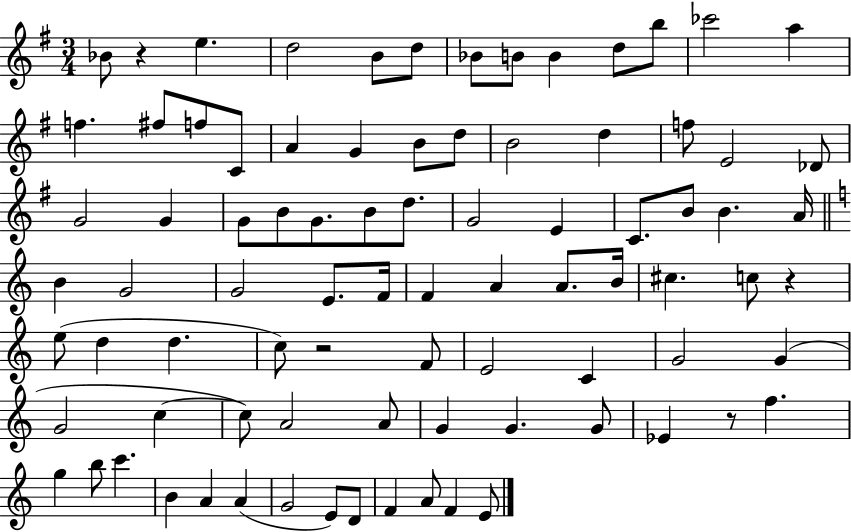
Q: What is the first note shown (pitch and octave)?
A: Bb4